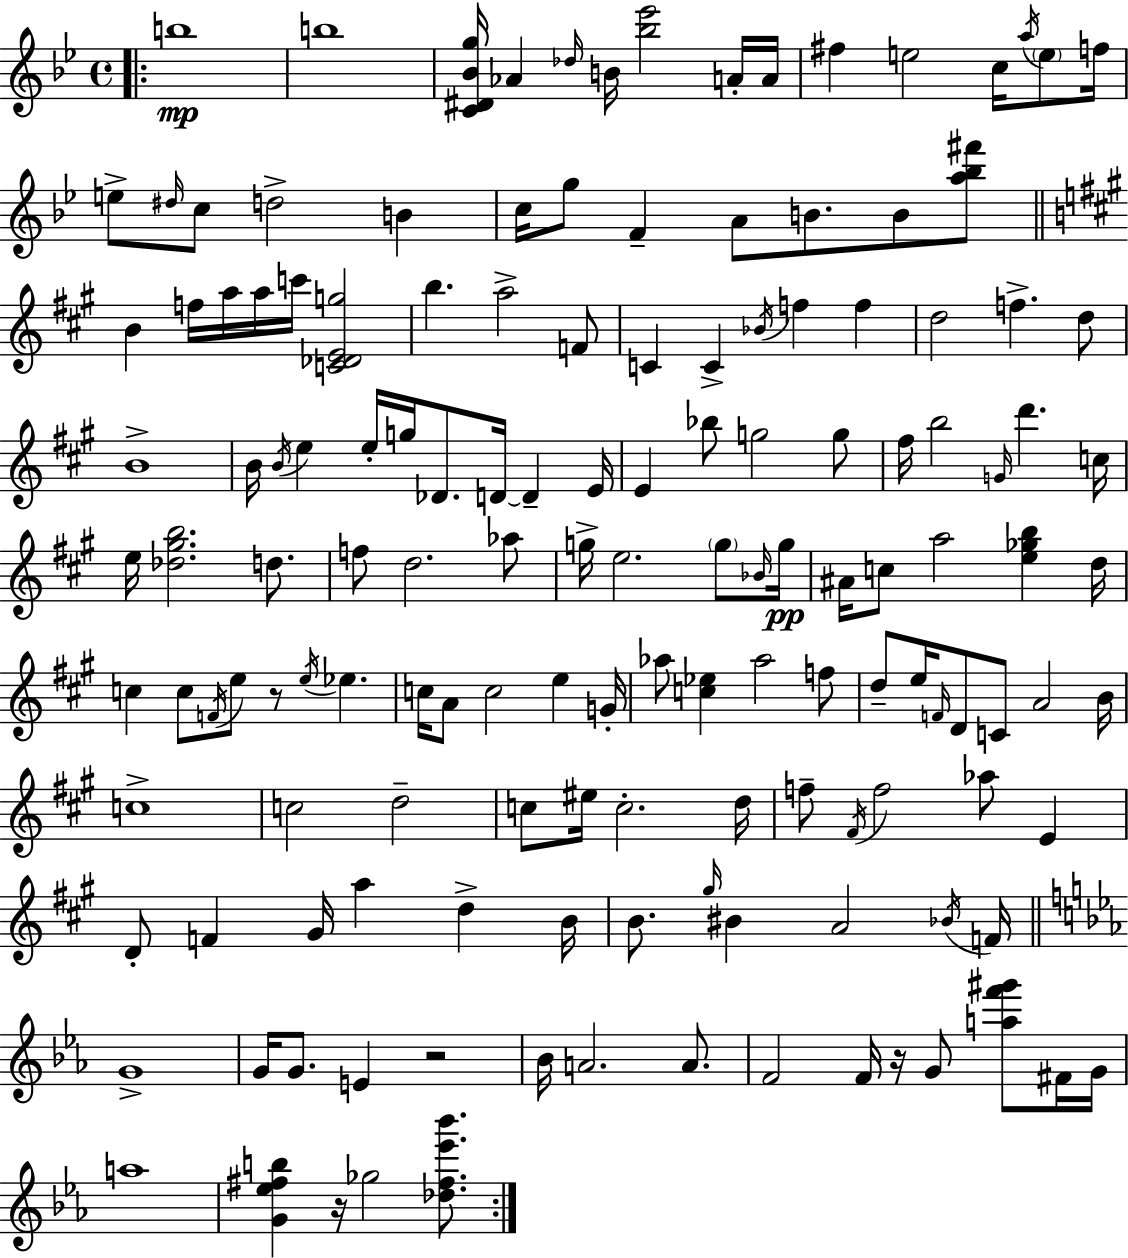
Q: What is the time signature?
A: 4/4